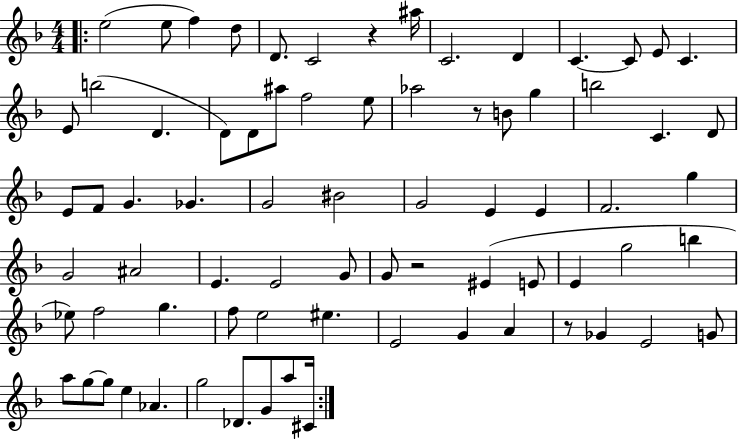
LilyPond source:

{
  \clef treble
  \numericTimeSignature
  \time 4/4
  \key f \major
  \repeat volta 2 { \bar ".|:" e''2( e''8 f''4) d''8 | d'8. c'2 r4 ais''16 | c'2. d'4 | c'4.~ c'8 e'8 c'4. | \break e'8 b''2( d'4. | d'8) d'8 ais''8 f''2 e''8 | aes''2 r8 b'8 g''4 | b''2 c'4. d'8 | \break e'8 f'8 g'4. ges'4. | g'2 bis'2 | g'2 e'4 e'4 | f'2. g''4 | \break g'2 ais'2 | e'4. e'2 g'8 | g'8 r2 eis'4( e'8 | e'4 g''2 b''4 | \break ees''8) f''2 g''4. | f''8 e''2 eis''4. | e'2 g'4 a'4 | r8 ges'4 e'2 g'8 | \break a''8 g''8~ g''8 e''4 aes'4. | g''2 des'8. g'8 a''8 cis'16 | }
}